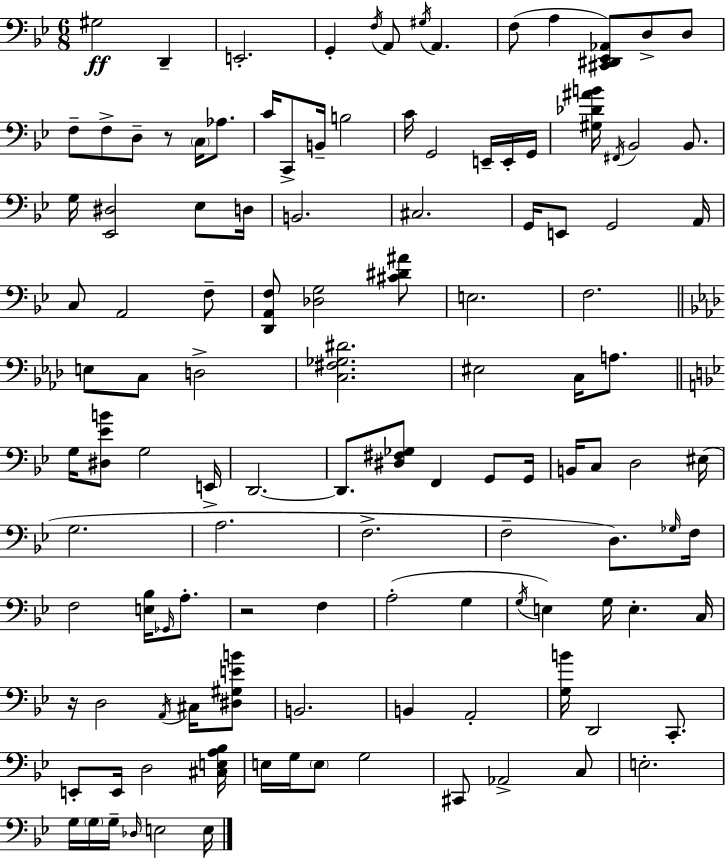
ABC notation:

X:1
T:
M:6/8
L:1/8
K:Gm clef=bass
!ff!^G,4 !tenuto!D,,2 | .=E,,6 | .G,,2 {/F,/2} A,, {/^G,/2} A,,3 | (F, A,2 [^C,,^D,,E,,_A,,]) !accent!=D, =D, |
!tenuto!F, !accent!F, !tenuto!D, z C,/2 _A,3/2 | C/2 !accent!C,, !tenuto!=B,,/2 =B,4 | C/2 G,,4 !tenuto!=E,,/2 .=E,,/2 G,,/2 | [^G,_D^A=B]/2 {/^F,,/2} _B,,4 _B,,3/2 |
G,/2 [E,,^D,]4 E, =D,/2 | =B,,6 | ^C,6 | G,,/2 =E,, G,,4 A,,/2 |
C, A,,4 !tenuto!F, | [D,,A,,F,] [_D,G,]4 [^C^D^A] | =E,6 | F,6 ||
K:Fm clef=bass
=E, C, !accent!=D,4 | [C,^F,_G,^D]6 | ^E,4 C,/2 =A,3/2 ||
K:Gm clef=bass
G,/2 [^D,E=B] G,4 !accent!=E,,/2 | D,,6- | D,,3/2 [^D,^F,_G,] =F,,2 =G,, =G,,/2 | =B,,/2 C, D,4 (^E,/2 |
G,6 | A,6 | !accent!F,6 | !tenuto!F,4 D,3/2) {_G,/2} F,/2 |
F,4 [=E,B,]/2 {_G,,/2} .A,3/2 | z4 F,2 | (.A,4 G,2 | {/G,/2} =E,2) G,/2 .=E,3 C,/2 |
z/2 D,4 {/A,,/2} ^C,/2 [^D,^G,=E=B] | =B,,6 | =B,,2 .A,,4 | [G,=B]/2 D,,4 .C,,3/2 |
.=E,, =E,,/2 D,4 [^C,=E,A,B,]/2 | =E,/2 G,/2 =E, G,4 | ^C,, !accent!_A,,4 =C, | .=E,6 |
G,/2 G,/2 !tenuto!G,/2 {_D,/2} =E,4 =E,/2 |]